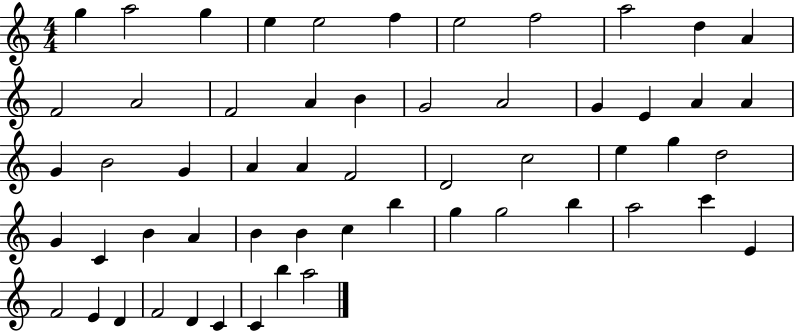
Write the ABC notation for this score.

X:1
T:
M:4/4
L:1/8
K:C
g2 a4 g2 | e2 e4 f2 | e4 f4 | a4 d2 A2 |
F4 A4 | F4 A2 B2 | G4 A4 | G2 E2 A2 A2 |
G2 B4 G2 | A2 A2 F4 | D4 c4 | e2 g2 d4 |
G2 C2 B2 A2 | B2 B2 c2 b2 | g2 g4 b2 | a4 c'2 E2 |
F4 E2 D2 | F4 D2 C2 | C2 b2 a4 |]